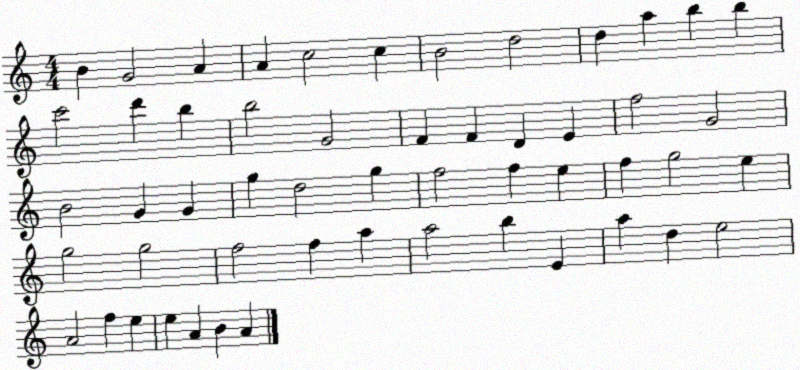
X:1
T:
M:4/4
L:1/8
K:C
B2 G4 A2 | A2 c4 c2 | B4 d4 | d2 a2 b2 b2 |
c'4 d'2 b2 | b4 G4 | F2 F2 D2 E2 | f4 G4 |
B4 G2 G2 | g2 d4 g2 | f4 f2 e2 | f2 g4 e2 |
g4 g4 | f4 f2 a2 | a4 b2 E2 | a2 d2 e4 |
A4 f2 e2 | e2 A2 B2 A2 |]